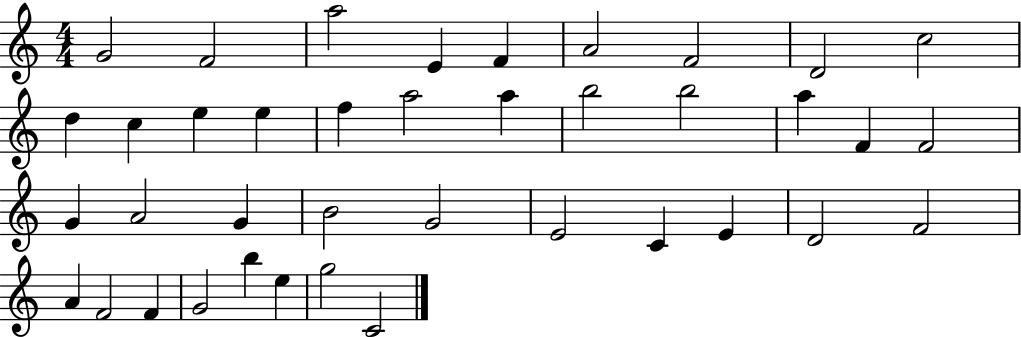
{
  \clef treble
  \numericTimeSignature
  \time 4/4
  \key c \major
  g'2 f'2 | a''2 e'4 f'4 | a'2 f'2 | d'2 c''2 | \break d''4 c''4 e''4 e''4 | f''4 a''2 a''4 | b''2 b''2 | a''4 f'4 f'2 | \break g'4 a'2 g'4 | b'2 g'2 | e'2 c'4 e'4 | d'2 f'2 | \break a'4 f'2 f'4 | g'2 b''4 e''4 | g''2 c'2 | \bar "|."
}